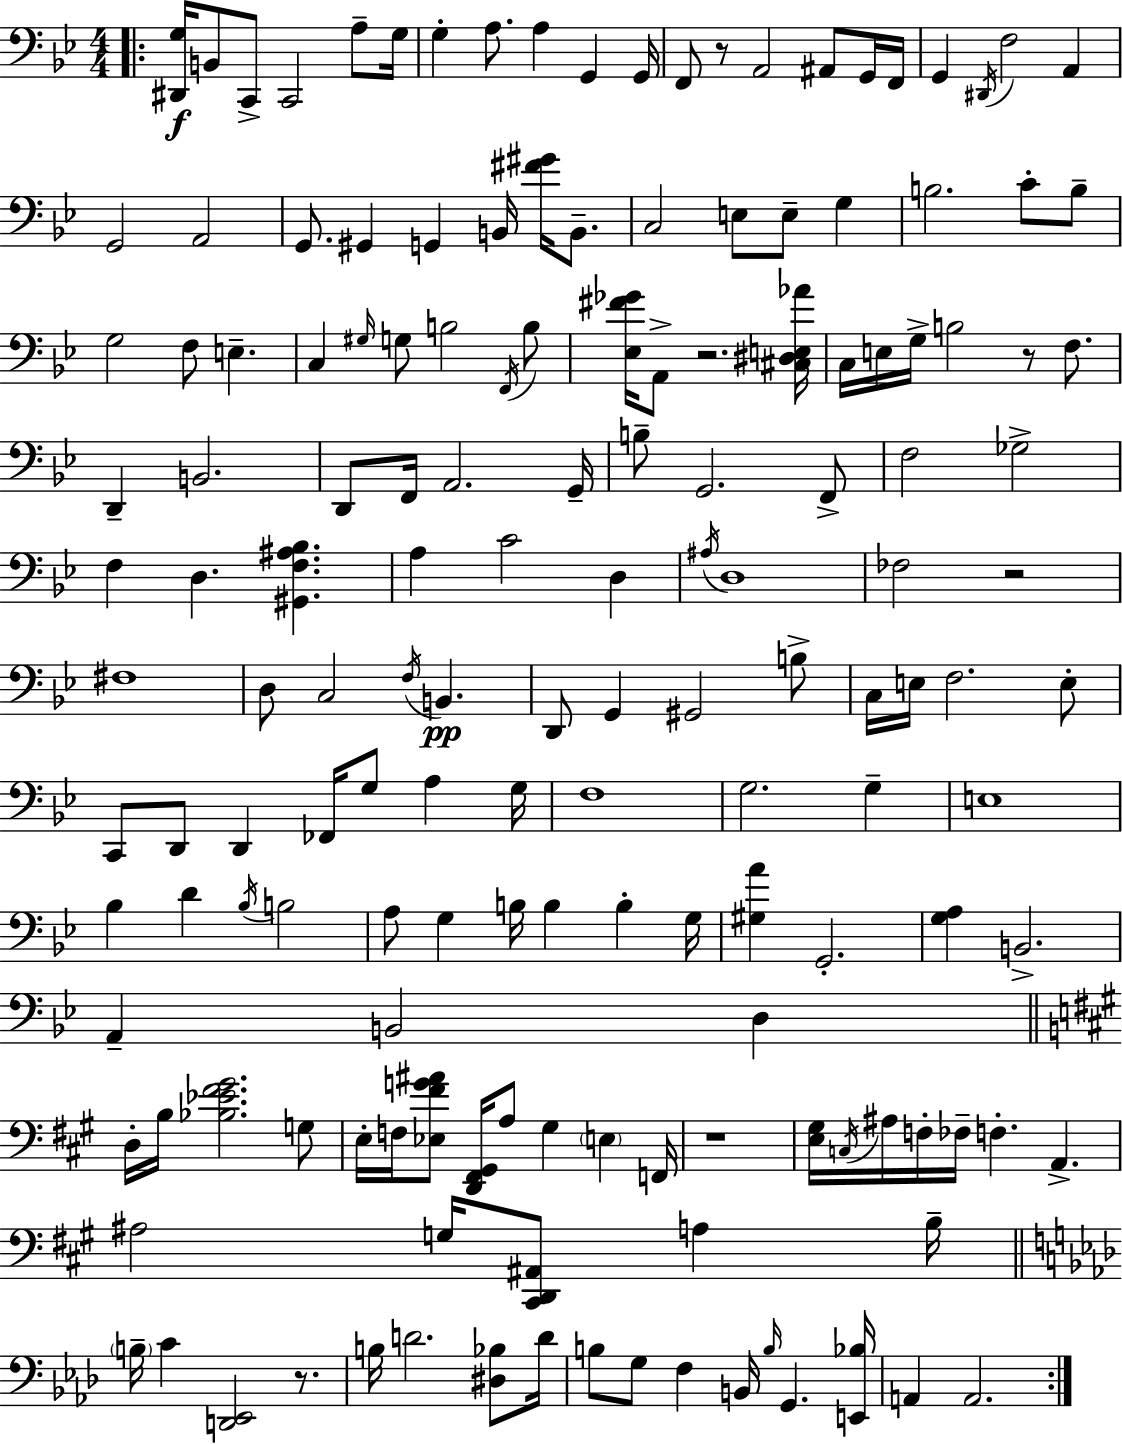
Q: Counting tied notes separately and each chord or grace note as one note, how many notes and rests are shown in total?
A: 159